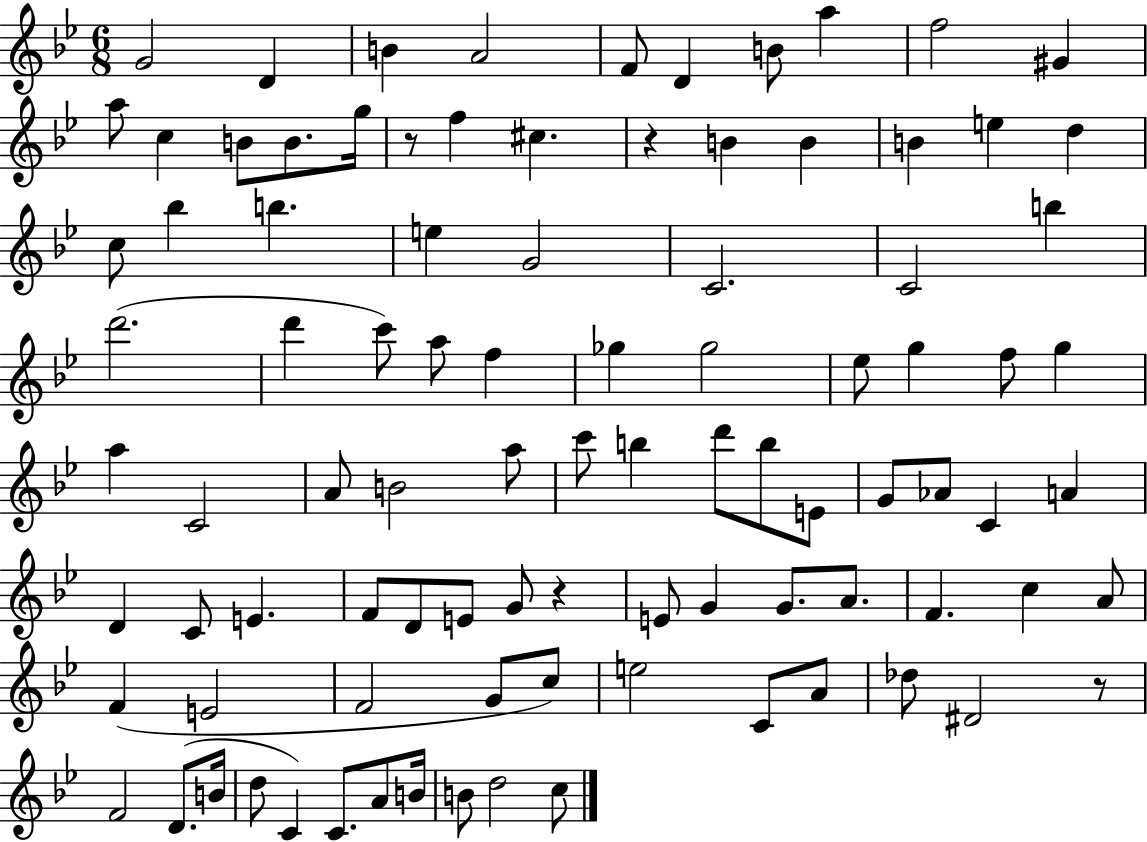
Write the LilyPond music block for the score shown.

{
  \clef treble
  \numericTimeSignature
  \time 6/8
  \key bes \major
  g'2 d'4 | b'4 a'2 | f'8 d'4 b'8 a''4 | f''2 gis'4 | \break a''8 c''4 b'8 b'8. g''16 | r8 f''4 cis''4. | r4 b'4 b'4 | b'4 e''4 d''4 | \break c''8 bes''4 b''4. | e''4 g'2 | c'2. | c'2 b''4 | \break d'''2.( | d'''4 c'''8) a''8 f''4 | ges''4 ges''2 | ees''8 g''4 f''8 g''4 | \break a''4 c'2 | a'8 b'2 a''8 | c'''8 b''4 d'''8 b''8 e'8 | g'8 aes'8 c'4 a'4 | \break d'4 c'8 e'4. | f'8 d'8 e'8 g'8 r4 | e'8 g'4 g'8. a'8. | f'4. c''4 a'8 | \break f'4( e'2 | f'2 g'8 c''8) | e''2 c'8 a'8 | des''8 dis'2 r8 | \break f'2 d'8.( b'16 | d''8 c'4) c'8. a'8 b'16 | b'8 d''2 c''8 | \bar "|."
}